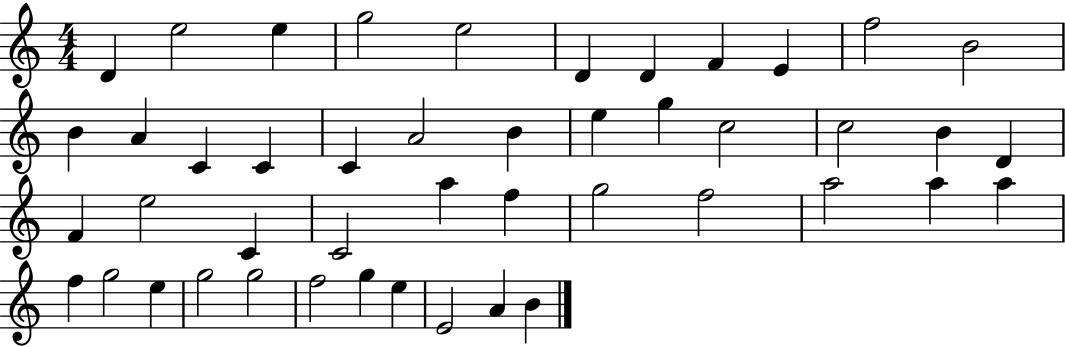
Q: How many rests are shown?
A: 0